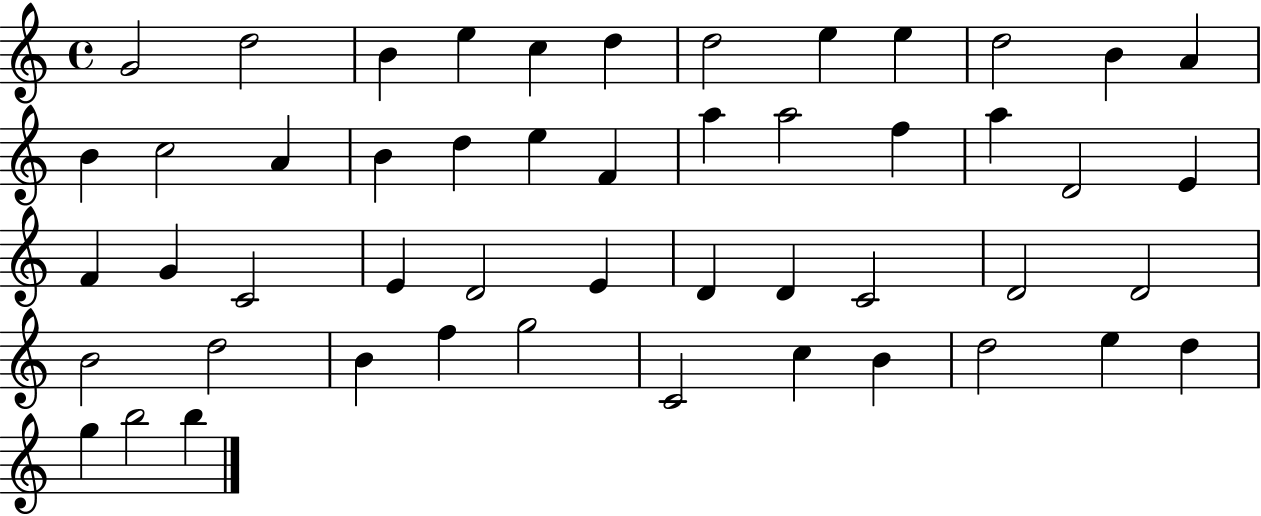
G4/h D5/h B4/q E5/q C5/q D5/q D5/h E5/q E5/q D5/h B4/q A4/q B4/q C5/h A4/q B4/q D5/q E5/q F4/q A5/q A5/h F5/q A5/q D4/h E4/q F4/q G4/q C4/h E4/q D4/h E4/q D4/q D4/q C4/h D4/h D4/h B4/h D5/h B4/q F5/q G5/h C4/h C5/q B4/q D5/h E5/q D5/q G5/q B5/h B5/q